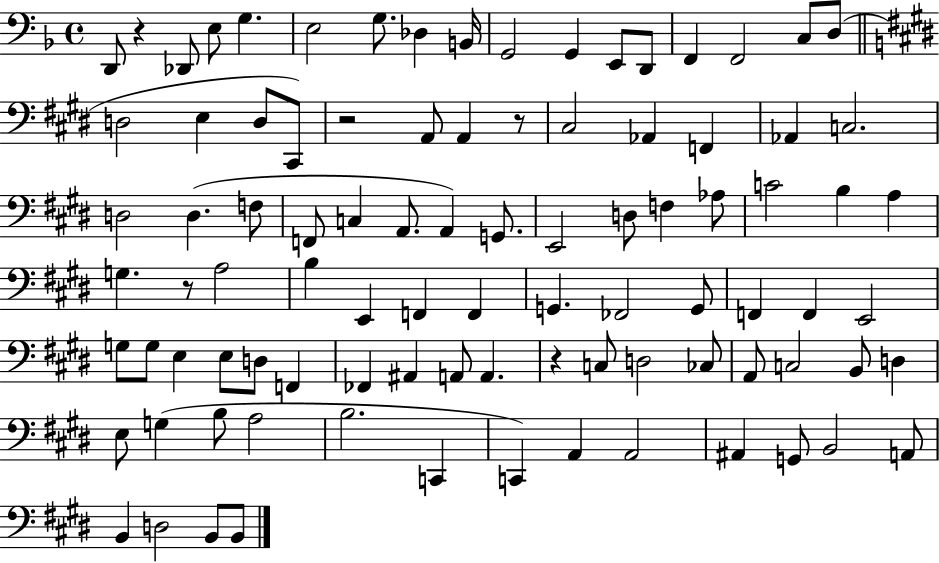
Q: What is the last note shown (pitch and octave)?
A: B2